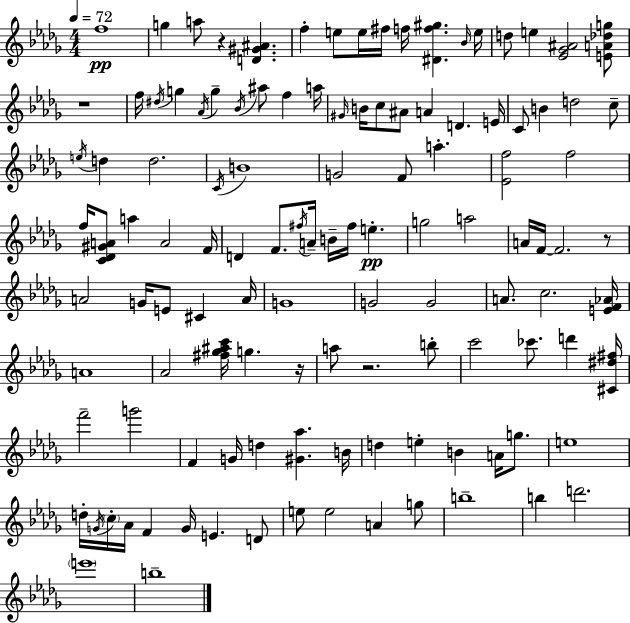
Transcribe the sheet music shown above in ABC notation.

X:1
T:
M:4/4
L:1/8
Q:1/4=72
K:Bbm
!pp!f8 | =g2 =a z2 [=D^G^A]3 | .f2 =e =e/2 ^f/2 =f/2 [^D=f^g]3 {B/2} =e/2 | =d =e2 [_EG^A]4 [=E=A_d=g] |
z8 | f/2 {/^d/2} =g2 {/A/2} !tenuto!=g2 {/B/2} ^a f2 =a/2 | {^G/2} =B/2 c ^A =A2 =D3 =E/2 | C =B2 =d4 !tenuto!c |
{/=e/2} =d2 =d6 | {/C/2} =B8 | =G4 F .=a3 | [Ef]4 f4 |
f/2 [CD^G=A] =a2 =A4 F/2 | =D2 F3/2 {/^f/2} !tenuto!=A/2 !tenuto!=B/2 ^f/2 !pp!.=e3 | =g4 =a4 | =A/2 F/2- F6 z |
=A4 =G/2 =E ^C2 =A/2 | =G8 | =G4 =G4 | =A3/2 c6 [=EF_A]/2 |
=A8 | A4 [^fg^ac']/2 =g3 z/2 | =a z6 .=b | c'4 _c'3/2 =d'2 [^C^d^f]/2 |
!tenuto!f'4 =g'4 | F2 =G/2 =d2 [^Ga]3 =B/2 | =d2 .=e2 =B2 =A/2 =g3/2 | =e8 |
.=d/2 {/=G/2} .c/2 A/2 F2 =G/2 =E3 =D | =e =e4 =A2 =g | !tenuto!=b8 | =b2 =d'6 |
=e'8 | !tenuto!=b8 |]